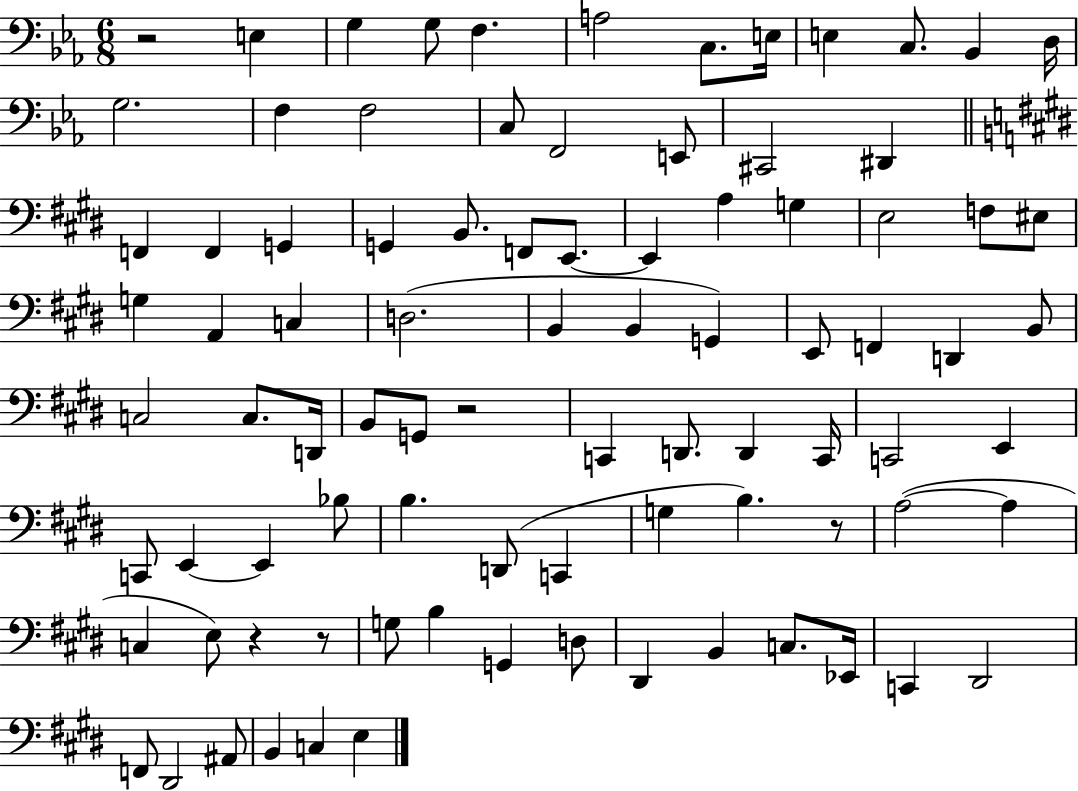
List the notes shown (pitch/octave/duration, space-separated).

R/h E3/q G3/q G3/e F3/q. A3/h C3/e. E3/s E3/q C3/e. Bb2/q D3/s G3/h. F3/q F3/h C3/e F2/h E2/e C#2/h D#2/q F2/q F2/q G2/q G2/q B2/e. F2/e E2/e. E2/q A3/q G3/q E3/h F3/e E#3/e G3/q A2/q C3/q D3/h. B2/q B2/q G2/q E2/e F2/q D2/q B2/e C3/h C3/e. D2/s B2/e G2/e R/h C2/q D2/e. D2/q C2/s C2/h E2/q C2/e E2/q E2/q Bb3/e B3/q. D2/e C2/q G3/q B3/q. R/e A3/h A3/q C3/q E3/e R/q R/e G3/e B3/q G2/q D3/e D#2/q B2/q C3/e. Eb2/s C2/q D#2/h F2/e D#2/h A#2/e B2/q C3/q E3/q